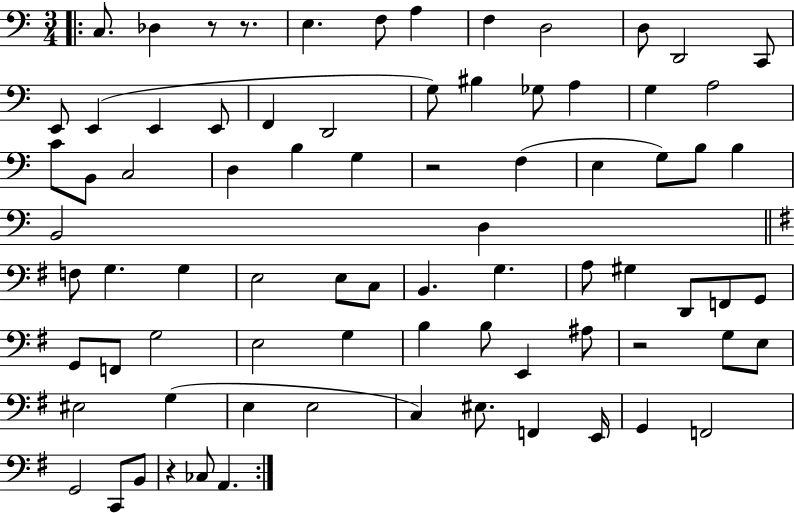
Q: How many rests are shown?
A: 5